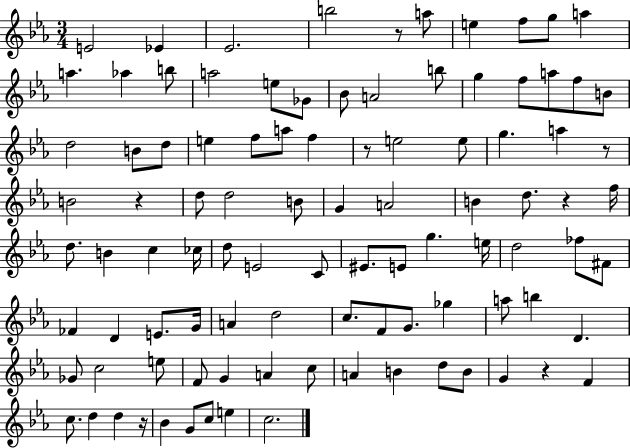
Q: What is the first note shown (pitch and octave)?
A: E4